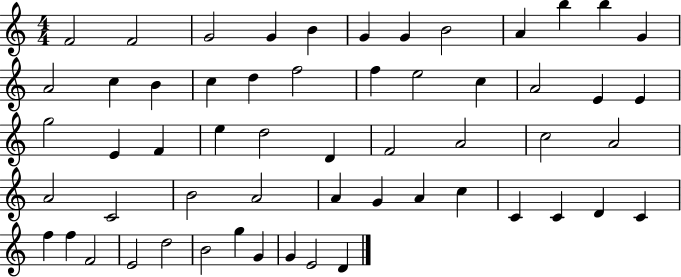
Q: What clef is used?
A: treble